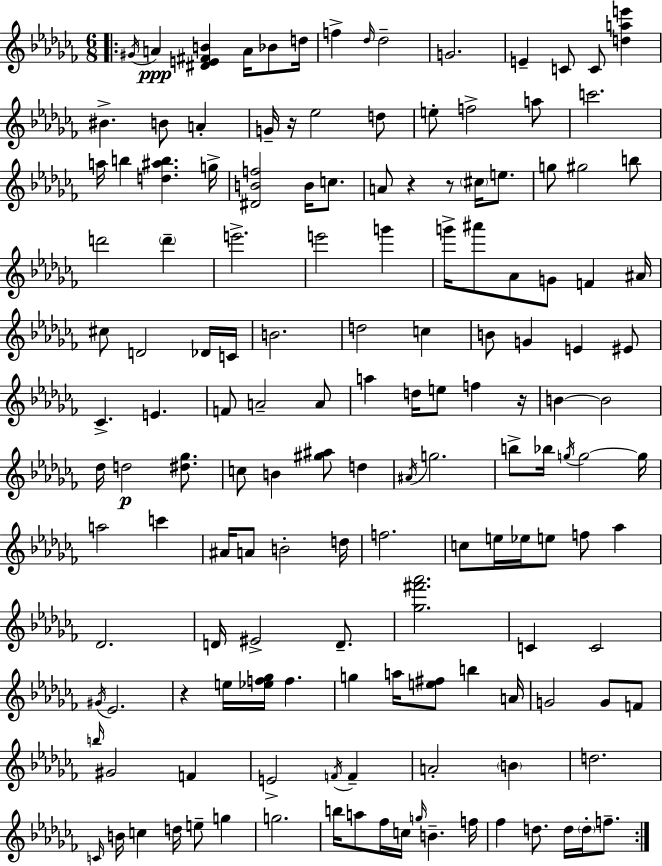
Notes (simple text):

{G#4/s} A4/q [D#4,E4,F#4,B4]/q A4/s Bb4/e D5/s F5/q {Db5/s} Db5/h G4/h. E4/q C4/e C4/e [D5,A5,E6]/q B#4/q. B4/e A4/q G4/s R/s Eb5/h D5/e E5/e F5/h A5/e C6/h. A5/s B5/q [D5,A#5,B5]/q. G5/s [D#4,B4,F5]/h B4/s C5/e. A4/e R/q R/e C#5/s E5/e. G5/e G#5/h B5/e D6/h D6/q E6/h. E6/h G6/q G6/s A#6/e Ab4/e G4/e F4/q A#4/s C#5/e D4/h Db4/s C4/s B4/h. D5/h C5/q B4/e G4/q E4/q E#4/e Cb4/q. E4/q. F4/e A4/h A4/e A5/q D5/s E5/e F5/q R/s B4/q B4/h Db5/s D5/h [D#5,Gb5]/e. C5/e B4/q [G#5,A#5]/e D5/q {A#4/s} G5/h. B5/e Bb5/s {G5/s} G5/h G5/s A5/h C6/q A#4/s A4/e B4/h D5/s F5/h. C5/e E5/s Eb5/s E5/e F5/e Ab5/q Db4/h. D4/s E#4/h D4/e. [Gb5,F#6,Ab6]/h. C4/q C4/h {G#4/s} Eb4/h. R/q E5/s [Eb5,F5,Gb5]/s F5/q. G5/q A5/s [E5,F#5]/e B5/q A4/s G4/h G4/e F4/e {B5/s} G#4/h F4/q E4/h {F4/s} F4/q A4/h B4/q D5/h. {C4/s} B4/s C5/q D5/s E5/e G5/q G5/h. B5/s A5/e Fb5/s C5/s {G5/s} B4/q. F5/s Fb5/q D5/e. D5/s D5/s F5/e.